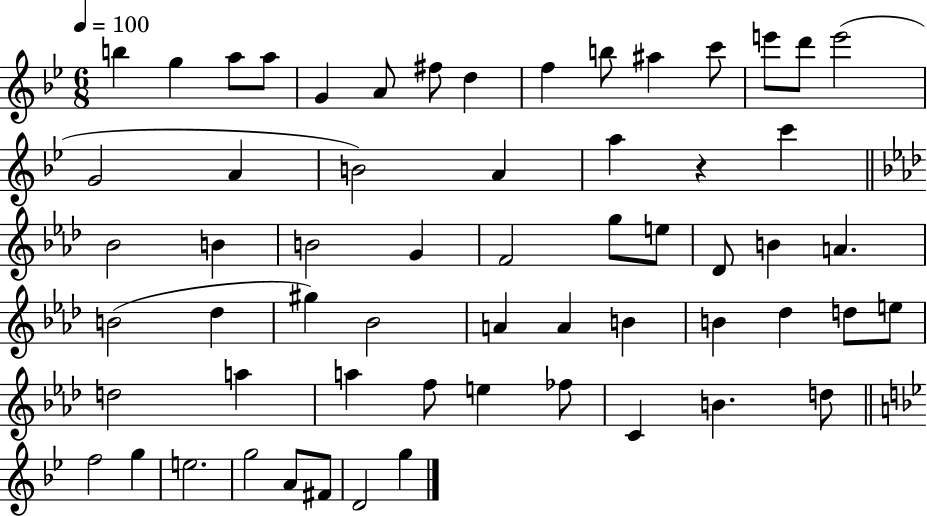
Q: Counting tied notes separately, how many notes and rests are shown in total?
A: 60